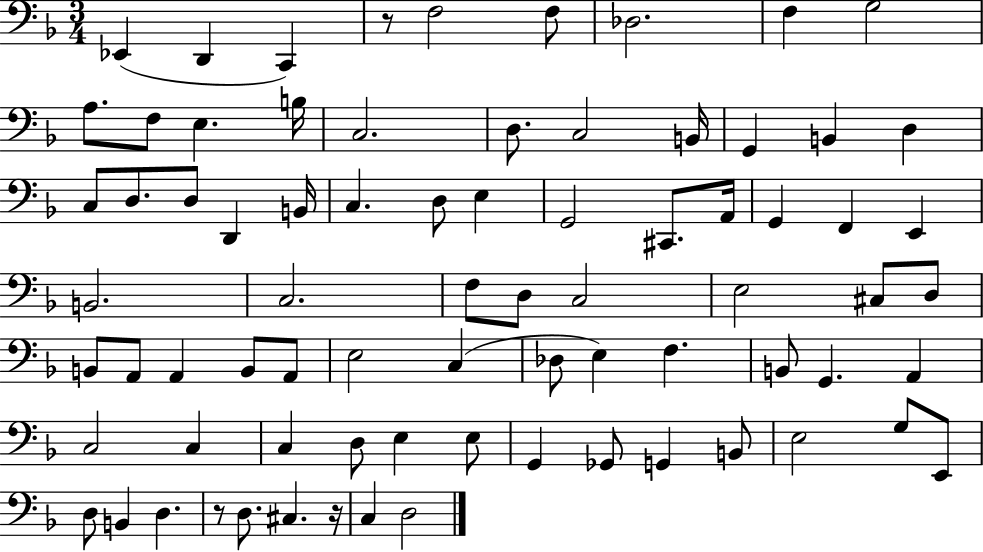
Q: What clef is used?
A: bass